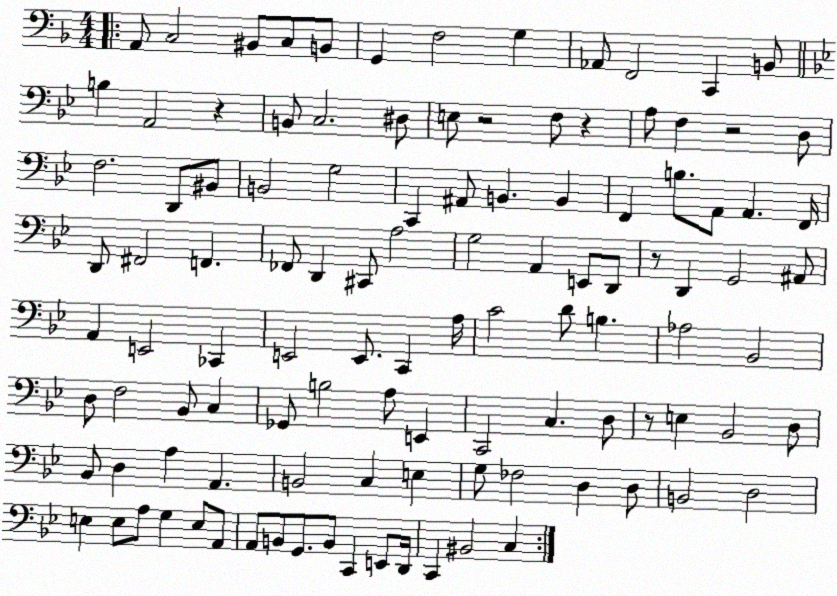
X:1
T:
M:4/4
L:1/8
K:F clef=bass
|: A,, C,4 ^B,, C, =B,, | G,,2 F,4 G,2 | _A,, F,,4 C,,2 =B,, ||
K:Bb clef=bass
=B,2 A,,4 z2 | =B,, C,6 ^D, | =E, z4 F, z2 | A, F,2 z4 D, |
F,6 D,, ^B,, | =B,,4 G,4 | C,,2 ^A,, =B,,3 =B,,2 | F,,2 =B,3/2 A,, A,,3 F,,/2 |
D,, ^F,,4 =F,,3 | _F,, D,,2 ^C,, A,4 | G,4 A,,2 =E,, D,, | z D,,2 G,,4 ^A,, |
A,,2 =E,,4 _C,,2 | =E,,4 =E,,3/2 C,,2 A,/2 | C4 D =B,3 | _A,4 B,,4 |
D, F,4 B,, C,2 | _G,, =B,4 A, =E,,2 | C,,4 C,3 D, | z =E,2 B,,4 D, |
B,, D,2 A,2 A,,3 | =B,,4 C,2 =E,2 | G, _F,4 D,2 D, | =B,,4 D,4 |
=E,2 =E, A, G,2 =E, A,, | A,, =B,, G,,3/2 =B,, C,,2 =E,, D,,/2 | C,,2 ^B,,4 C,2 :|